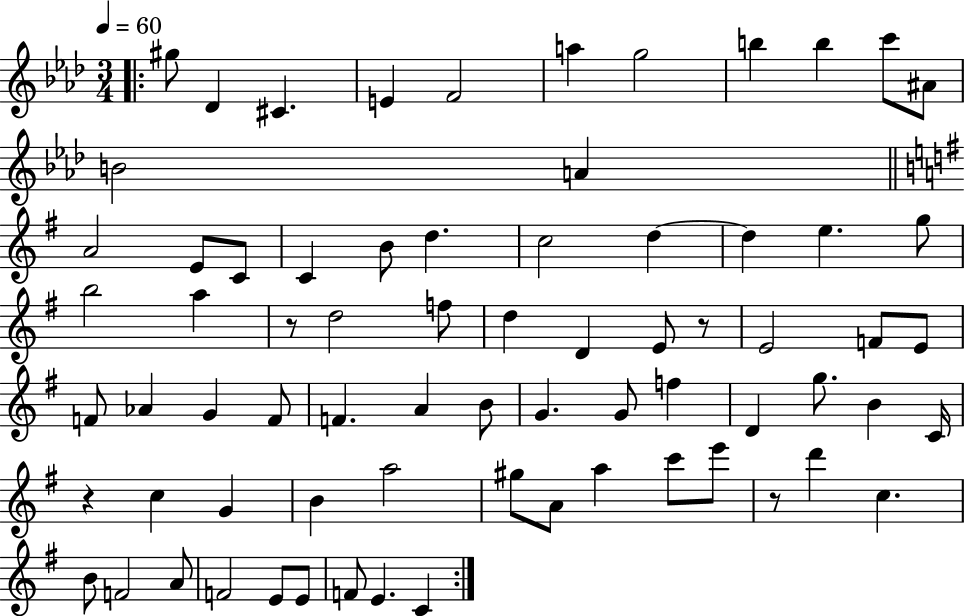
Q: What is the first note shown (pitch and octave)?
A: G#5